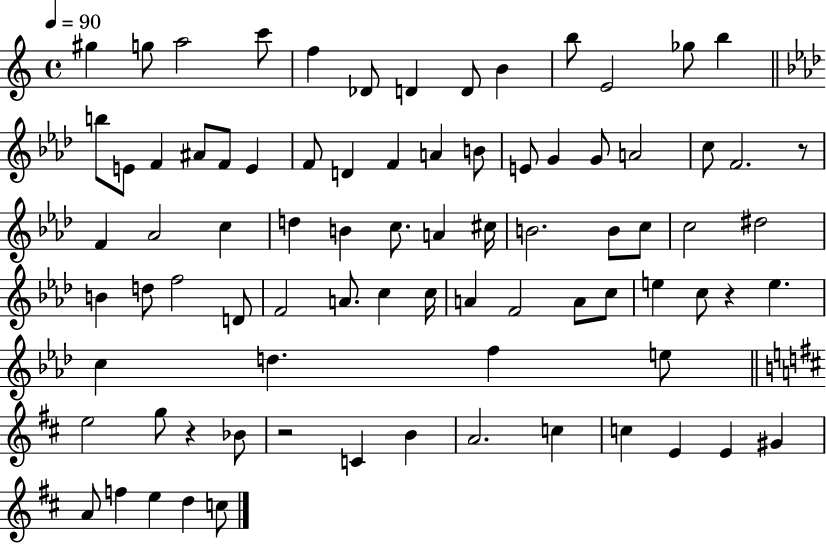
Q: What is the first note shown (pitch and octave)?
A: G#5